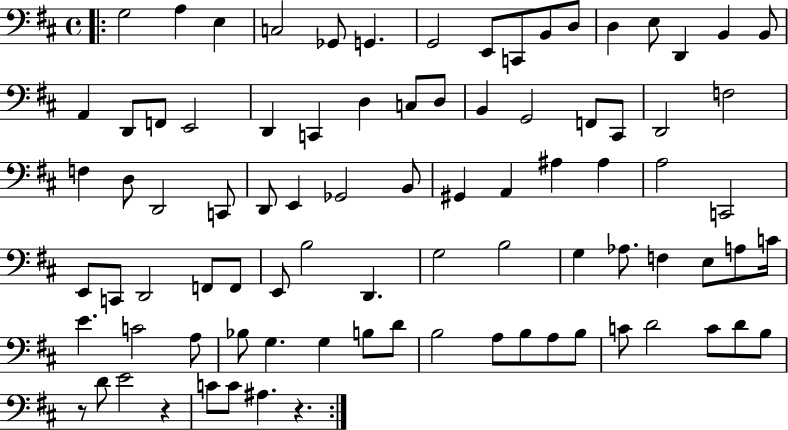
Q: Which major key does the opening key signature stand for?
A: D major